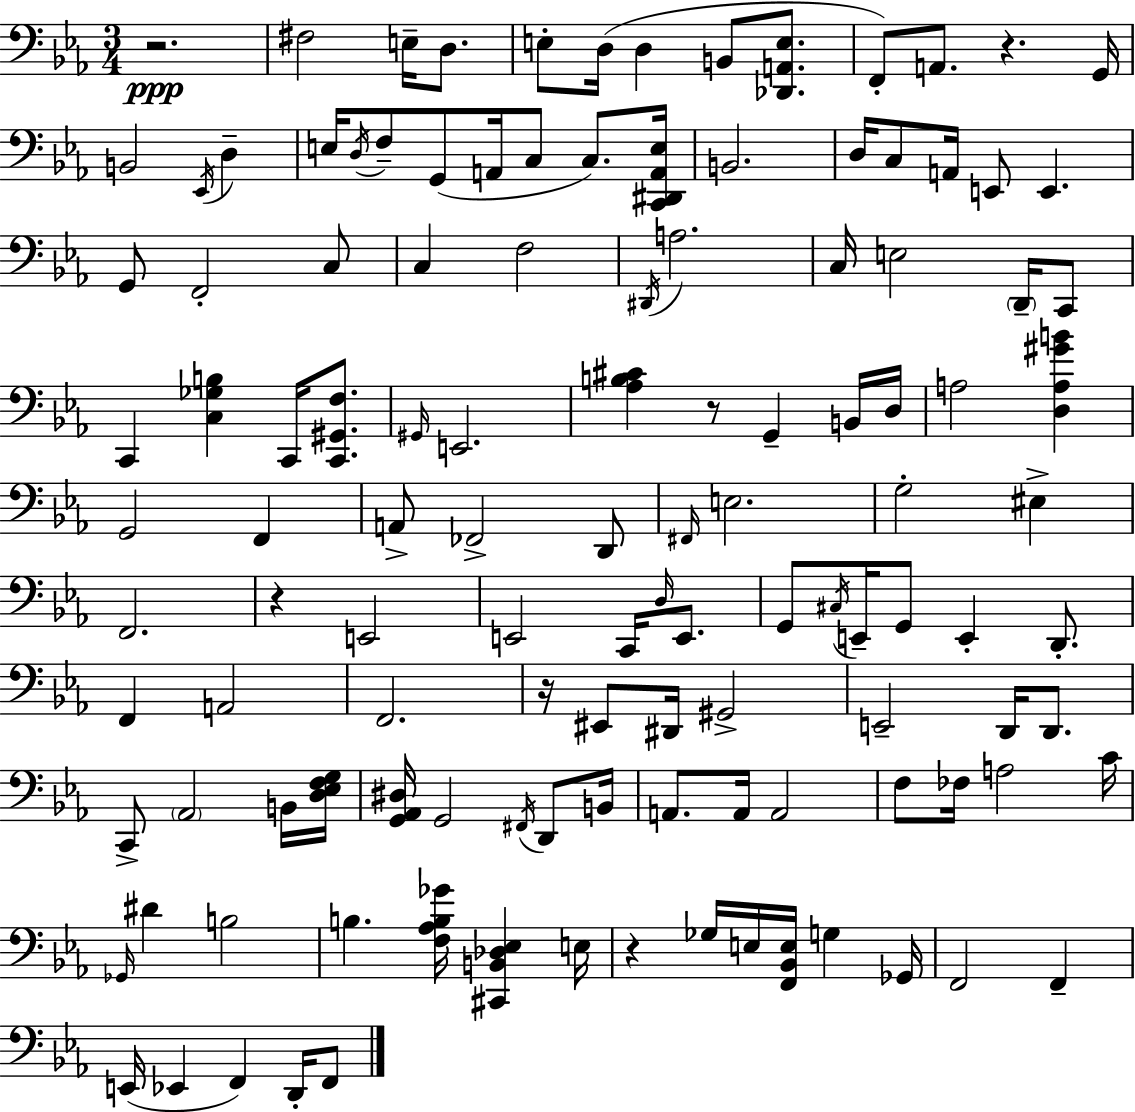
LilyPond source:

{
  \clef bass
  \numericTimeSignature
  \time 3/4
  \key ees \major
  r2.\ppp | fis2 e16-- d8. | e8-. d16( d4 b,8 <des, a, e>8. | f,8-.) a,8. r4. g,16 | \break b,2 \acciaccatura { ees,16 } d4-- | e16 \acciaccatura { d16 } f8-- g,8( a,16 c8 c8.) <c, dis, a, e>16 | b,2. | d16 c8 a,16 e,8 e,4. | \break g,8 f,2-. c8 | c4 f2 | \acciaccatura { dis,16 } a2. | c16 e2 \parenthesize d,16-- c,8 | \break c,4 <c ges b>4 c,16 <c, gis, f>8. | \grace { gis,16 } e,2. | <aes b cis'>4 r8 g,4-- b,16 d16 | a2 <d a gis' b'>4 | \break g,2 f,4 | a,8-> fes,2-> d,8 | \grace { fis,16 } e2. | g2-. eis4-> | \break f,2. | r4 e,2 | e,2 c,16 \grace { d16 } e,8. | g,8 \acciaccatura { cis16 } e,16-- g,8 e,4-. d,8.-. | \break f,4 a,2 | f,2. | r16 eis,8 dis,16 gis,2-> | e,2-- d,16 d,8. | \break c,8-> \parenthesize aes,2 b,16 <d ees f g>16 | <g, aes, dis>16 g,2 \acciaccatura { fis,16 } d,8 b,16 | a,8. a,16 a,2 | f8 fes16 a2 c'16 | \break \grace { ges,16 } dis'4 b2 | b4. <f aes b ges'>16 <cis, b, des ees>4 e16 | r4 ges16 e16 <f, bes, e>16 g4 ges,16 | f,2 f,4-- | \break e,16( ees,4 f,4) d,16-. f,8 | \bar "|."
}